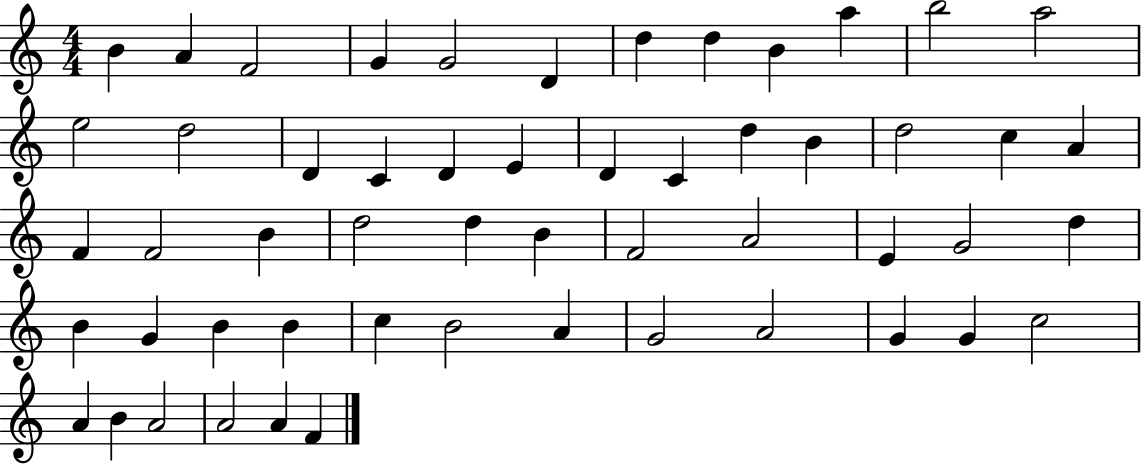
{
  \clef treble
  \numericTimeSignature
  \time 4/4
  \key c \major
  b'4 a'4 f'2 | g'4 g'2 d'4 | d''4 d''4 b'4 a''4 | b''2 a''2 | \break e''2 d''2 | d'4 c'4 d'4 e'4 | d'4 c'4 d''4 b'4 | d''2 c''4 a'4 | \break f'4 f'2 b'4 | d''2 d''4 b'4 | f'2 a'2 | e'4 g'2 d''4 | \break b'4 g'4 b'4 b'4 | c''4 b'2 a'4 | g'2 a'2 | g'4 g'4 c''2 | \break a'4 b'4 a'2 | a'2 a'4 f'4 | \bar "|."
}